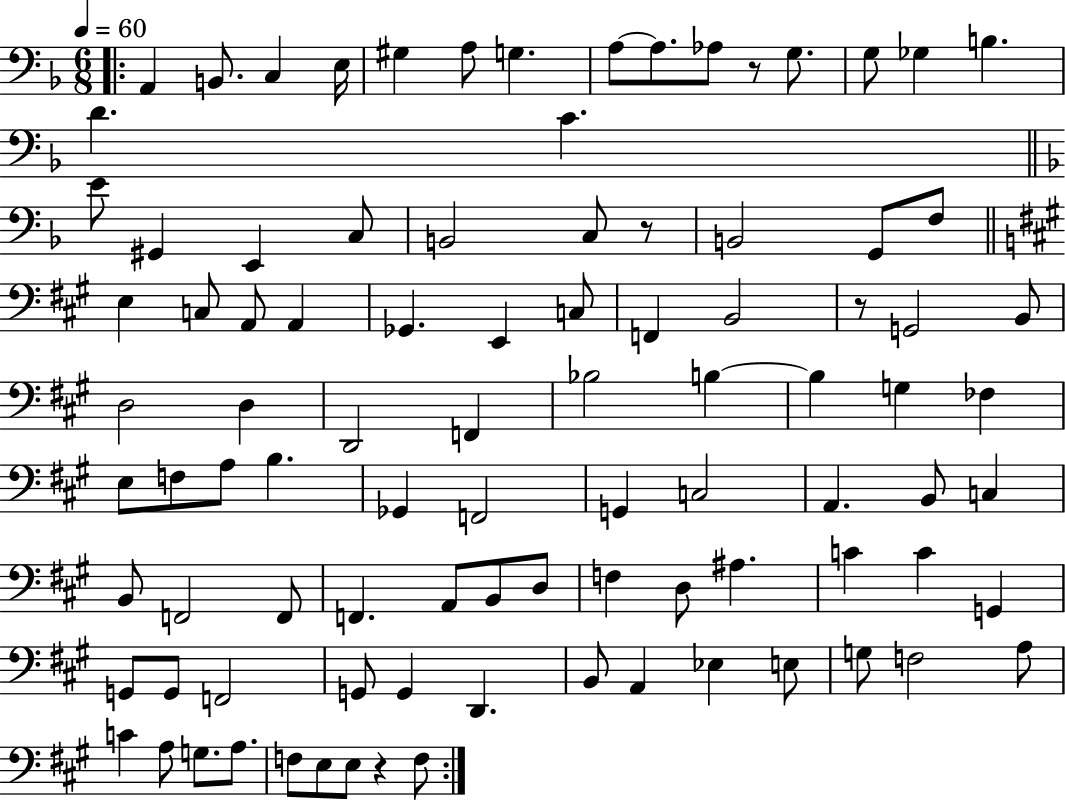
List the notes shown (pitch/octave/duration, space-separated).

A2/q B2/e. C3/q E3/s G#3/q A3/e G3/q. A3/e A3/e. Ab3/e R/e G3/e. G3/e Gb3/q B3/q. D4/q. C4/q. E4/e G#2/q E2/q C3/e B2/h C3/e R/e B2/h G2/e F3/e E3/q C3/e A2/e A2/q Gb2/q. E2/q C3/e F2/q B2/h R/e G2/h B2/e D3/h D3/q D2/h F2/q Bb3/h B3/q B3/q G3/q Fb3/q E3/e F3/e A3/e B3/q. Gb2/q F2/h G2/q C3/h A2/q. B2/e C3/q B2/e F2/h F2/e F2/q. A2/e B2/e D3/e F3/q D3/e A#3/q. C4/q C4/q G2/q G2/e G2/e F2/h G2/e G2/q D2/q. B2/e A2/q Eb3/q E3/e G3/e F3/h A3/e C4/q A3/e G3/e. A3/e. F3/e E3/e E3/e R/q F3/e